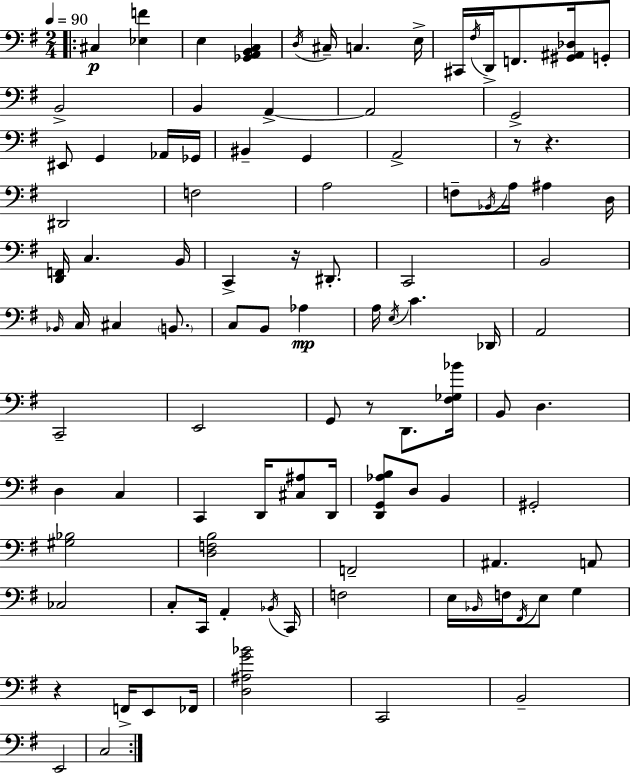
{
  \clef bass
  \numericTimeSignature
  \time 2/4
  \key g \major
  \tempo 4 = 90
  \repeat volta 2 { \bar ".|:" cis4\p <ees f'>4 | e4 <ges, a, b, c>4 | \acciaccatura { d16 } cis16-- c4. e16-> | cis,16 \acciaccatura { fis16 } d,16-> f,8. <gis, ais, des>16 g,8-. | \break b,2-> | b,4 a,4->~ | a,2 | g,2-> | \break eis,8 g,4 aes,16 ges,16 | bis,4-- g,4 | a,2-> | r8 r4. | \break dis,2 | f2 | a2 | f8-- \acciaccatura { bes,16 } a16 ais4 d16 | \break <d, f,>16 c4. b,16 | c,4-> r16 dis,8.-. | c,2 | b,2 | \break \grace { bes,16 } c16 cis4 \parenthesize b,8. | c8 b,8 aes4\mp | a16 \acciaccatura { e16 } c'4. des,16 | a,2 | \break c,2-- | e,2 | g,8 r8 d,8. <fis ges bes'>16 | b,8 d4. | \break d4 c4 | c,4 d,16 <cis ais>8 d,16 | <d, g, aes b>8 d8 b,4 | gis,2-. | \break <gis bes>2 | <d f b>2 | f,2-- | ais,4. a,8 | \break ces2 | c8-. c,16 a,4-. \acciaccatura { bes,16 } c,16 | f2 | e16 \grace { bes,16 } f16 \acciaccatura { fis,16 } e8 g4 | \break r4 f,16-> e,8 fes,16 | <d ais g' bes'>2 | c,2 | b,2-- | \break e,2 | c2 | }
}